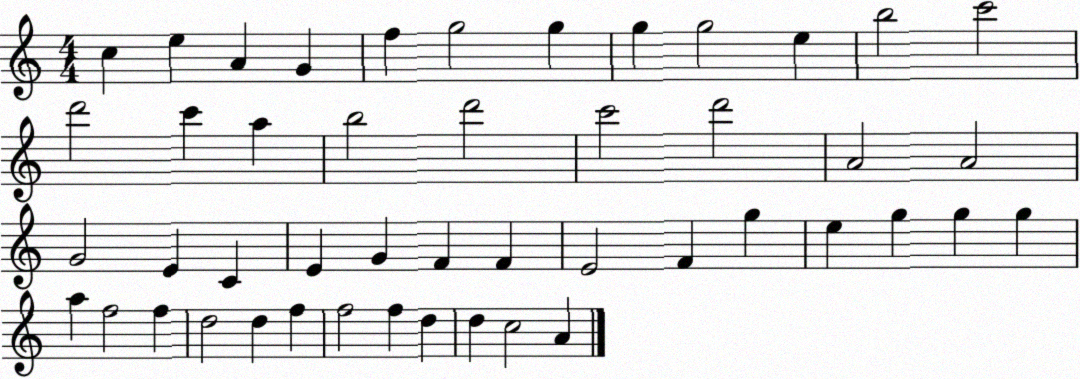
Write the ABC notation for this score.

X:1
T:
M:4/4
L:1/8
K:C
c2 e2 A2 G2 | f2 g4 g2 | g2 g4 e2 | b4 c'4 |
d'4 c'2 a2 | b4 d'4 | c'4 d'4 | A4 A4 |
G4 E2 C2 | E2 G2 F2 F2 | E4 F2 g2 | e2 g2 g2 g2 |
a2 f4 f2 | d4 d2 f2 | f4 f2 d2 | d2 c4 A2 |]